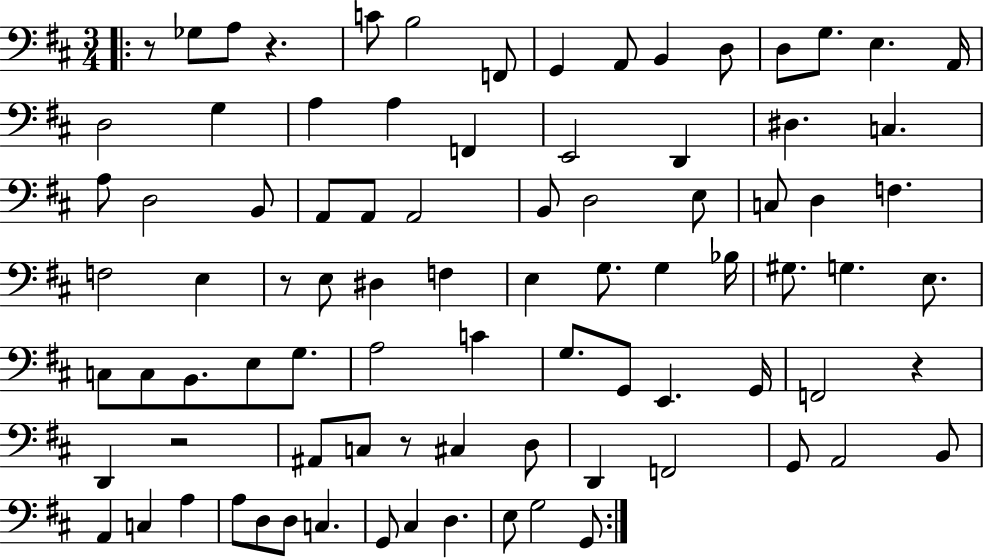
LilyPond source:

{
  \clef bass
  \numericTimeSignature
  \time 3/4
  \key d \major
  \repeat volta 2 { \bar ".|:" r8 ges8 a8 r4. | c'8 b2 f,8 | g,4 a,8 b,4 d8 | d8 g8. e4. a,16 | \break d2 g4 | a4 a4 f,4 | e,2 d,4 | dis4. c4. | \break a8 d2 b,8 | a,8 a,8 a,2 | b,8 d2 e8 | c8 d4 f4. | \break f2 e4 | r8 e8 dis4 f4 | e4 g8. g4 bes16 | gis8. g4. e8. | \break c8 c8 b,8. e8 g8. | a2 c'4 | g8. g,8 e,4. g,16 | f,2 r4 | \break d,4 r2 | ais,8 c8 r8 cis4 d8 | d,4 f,2 | g,8 a,2 b,8 | \break a,4 c4 a4 | a8 d8 d8 c4. | g,8 cis4 d4. | e8 g2 g,8 | \break }
}